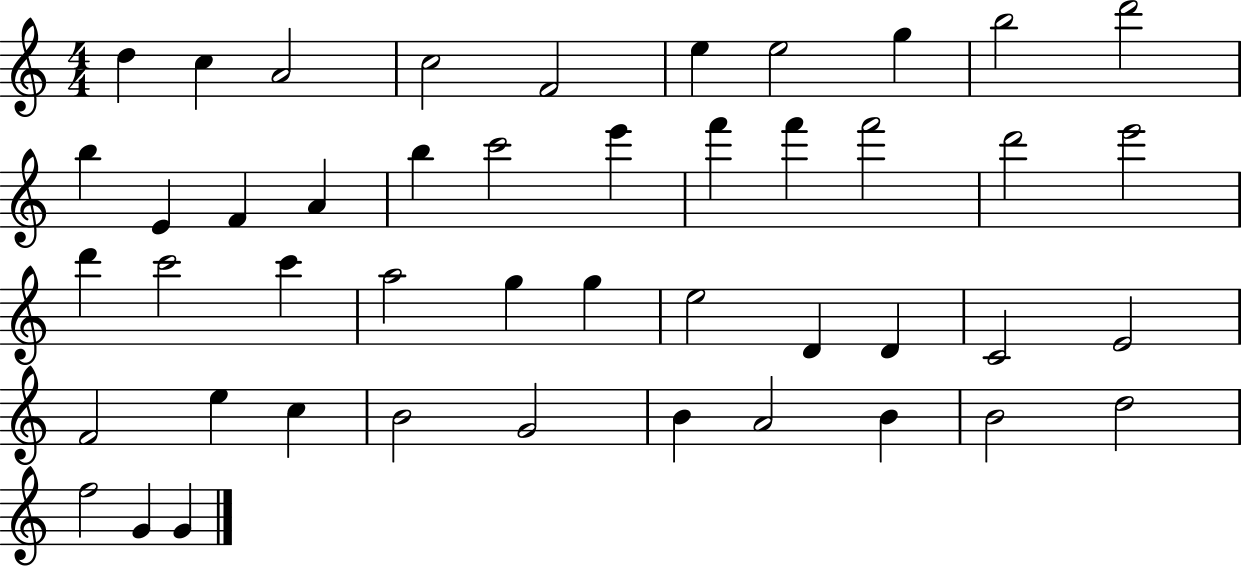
X:1
T:
M:4/4
L:1/8
K:C
d2 c2 A4 | c4 F4 | e2 e4 g2 | b4 d'4 |
b2 E2 F2 A2 | b2 c'4 e'2 | f'2 f'2 f'4 | d'4 e'4 |
d'2 c'4 c'2 | a4 g2 g2 | e4 D2 D2 | C4 E4 |
F4 e2 c2 | B4 G4 | B2 A4 B2 | B4 d4 |
f4 G2 G2 |]